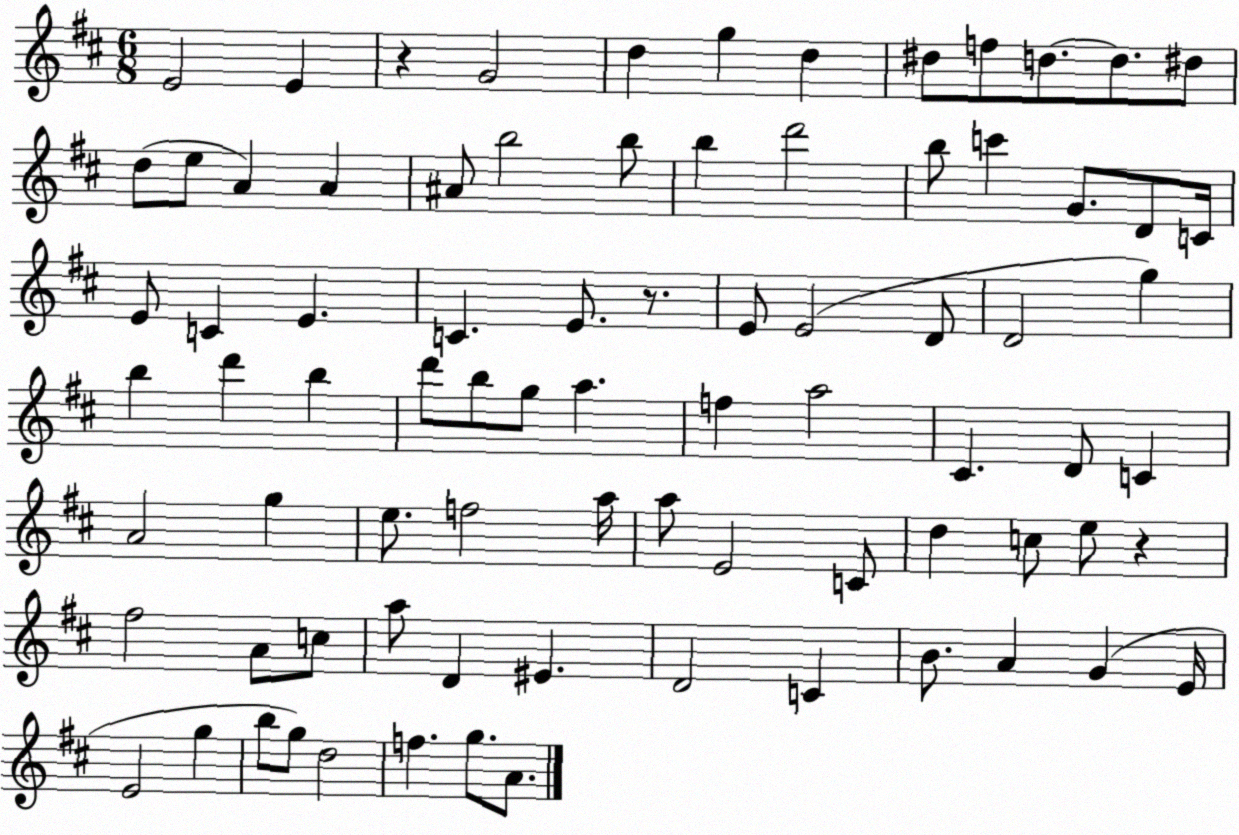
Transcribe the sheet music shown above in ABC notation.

X:1
T:
M:6/8
L:1/8
K:D
E4 E2 | z2 G4 | d2 g2 d2 | ^d =f =d3/2- =d3/2 ^d |
(d e A2) A2 | ^A b4 b | b2 d'4 | b =c'2 G3/2 D =C/2 |
E =C2 E3 | =C3 E3/2 z3/2 | E (E4 D | D4 g2) |
b2 d'2 b2 | d' b g a3 | =f2 a4 | C3 D =C2 |
A4 g2 | e3/2 =f4 a/2 | a E4 =C | d2 =c e z2 |
f4 A =c | a D2 ^E3 | D4 =C2 | B3/2 A2 (G2 E/2 |
E4 g2 | b g) d4 | =f3 g3/2 A3/2 |]